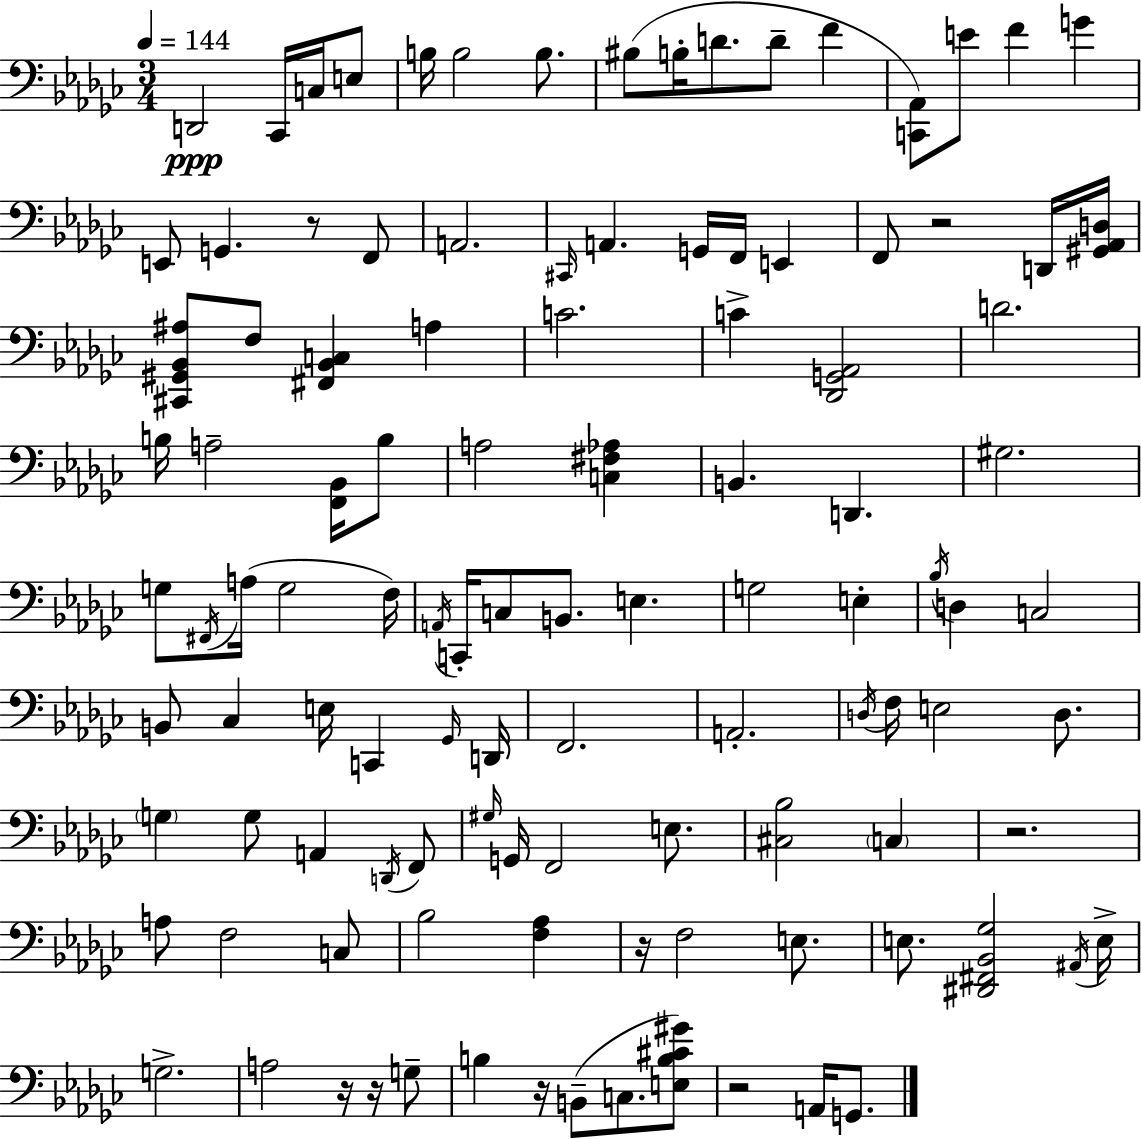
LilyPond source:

{
  \clef bass
  \numericTimeSignature
  \time 3/4
  \key ees \minor
  \tempo 4 = 144
  d,2\ppp ces,16 c16 e8 | b16 b2 b8. | bis8( b16-. d'8. d'8-- f'4 | <c, aes,>8) e'8 f'4 g'4 | \break e,8 g,4. r8 f,8 | a,2. | \grace { cis,16 } a,4. g,16 f,16 e,4 | f,8 r2 d,16 <gis, aes, d>16 | \break <cis, gis, bes, ais>8 f8 <fis, bes, c>4 a4 | c'2. | c'4-> <des, g, aes,>2 | d'2. | \break b16 a2-- <f, bes,>16 b8 | a2 <c fis aes>4 | b,4. d,4. | gis2. | \break g8 \acciaccatura { fis,16 }( a16 g2 f16) | \acciaccatura { a,16 } c,16-. c8 b,8. e4. | g2 e4-. | \acciaccatura { bes16 } d4 c2 | \break b,8 ces4 e16 c,4 \grace { ges,16 } d,16 | f,2. | a,2.-. | \acciaccatura { d16 } f16 e2 d8. | \break \parenthesize g4 g8 a,4 \acciaccatura { d,16 } f,8 | \grace { gis16 } g,16 f,2 e8. | <cis bes>2 \parenthesize c4 | r2. | \break a8 f2 c8 | bes2 <f aes>4 | r16 f2 e8. | e8. <dis, fis, bes, ges>2 \acciaccatura { ais,16 } e16-> | \break g2.-> | a2 r16 r16 g8-- | b4 r16 b,8--( c8. <e b cis' gis'>8) | r2 a,16 g,8. | \break \bar "|."
}